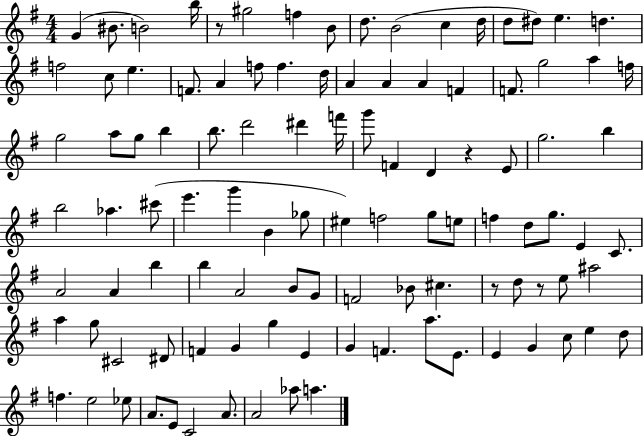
G4/q B#4/e. B4/h B5/s R/e G#5/h F5/q B4/e D5/e. B4/h C5/q D5/s D5/e D#5/e E5/q. D5/q. F5/h C5/e E5/q. F4/e. A4/q F5/e F5/q. D5/s A4/q A4/q A4/q F4/q F4/e. G5/h A5/q F5/s G5/h A5/e G5/e B5/q B5/e. D6/h D#6/q F6/s G6/e F4/q D4/q R/q E4/e G5/h. B5/q B5/h Ab5/q. C#6/e E6/q. G6/q B4/q Gb5/e E#5/q F5/h G5/e E5/e F5/q D5/e G5/e. E4/q C4/e. A4/h A4/q B5/q B5/q A4/h B4/e G4/e F4/h Bb4/e C#5/q. R/e D5/e R/e E5/e A#5/h A5/q G5/e C#4/h D#4/e F4/q G4/q G5/q E4/q G4/q F4/q. A5/e. E4/e. E4/q G4/q C5/e E5/q D5/e F5/q. E5/h Eb5/e A4/e. E4/e C4/h A4/e. A4/h Ab5/e A5/q.